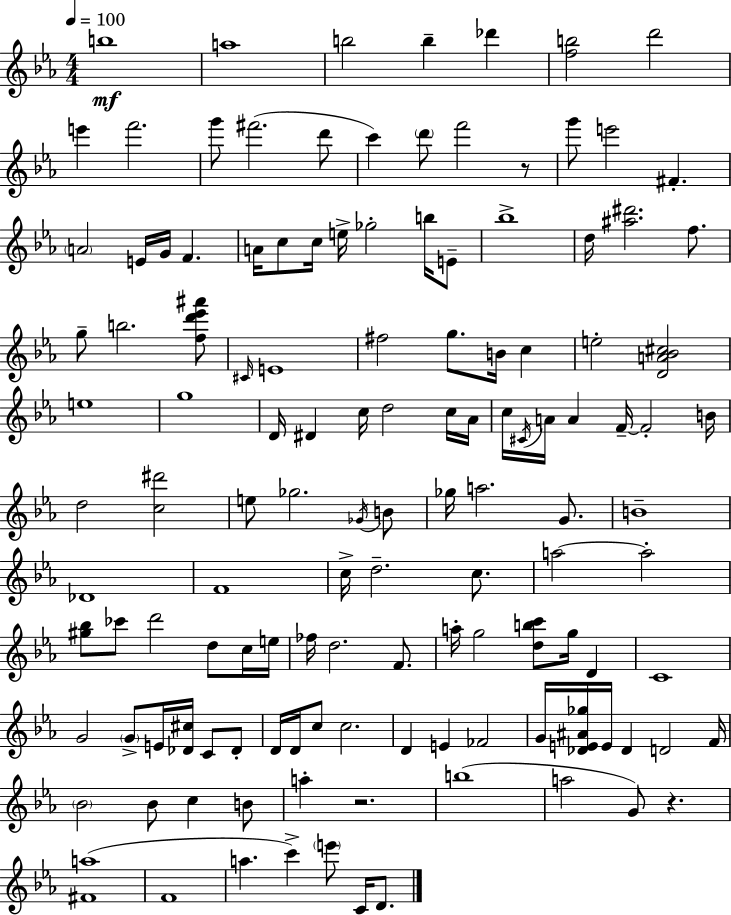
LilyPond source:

{
  \clef treble
  \numericTimeSignature
  \time 4/4
  \key c \minor
  \tempo 4 = 100
  b''1\mf | a''1 | b''2 b''4-- des'''4 | <f'' b''>2 d'''2 | \break e'''4 f'''2. | g'''8 fis'''2.( d'''8 | c'''4) \parenthesize d'''8 f'''2 r8 | g'''8 e'''2 fis'4.-. | \break \parenthesize a'2 e'16 g'16 f'4. | a'16 c''8 c''16 e''16-> ges''2-. b''16 e'8-- | bes''1-> | d''16 <ais'' dis'''>2. f''8. | \break g''8-- b''2. <f'' d''' ees''' ais'''>8 | \grace { cis'16 } e'1 | fis''2 g''8. b'16 c''4 | e''2-. <d' a' bes' cis''>2 | \break e''1 | g''1 | d'16 dis'4 c''16 d''2 c''16 aes'16 | c''16 \acciaccatura { cis'16 } a'16 a'4 f'16--~ f'2-. b'16 | \break d''2 <c'' dis'''>2 | e''8 ges''2. \acciaccatura { ges'16 } b'8 | ges''16 a''2. g'8. | b'1-- | \break des'1 | f'1 | c''16-> d''2.-- c''8. | a''2~ a''2-. | \break <gis'' bes''>8 ces'''8 d'''2 d''8 c''16 e''16 | fes''16 d''2. f'8. | a''16-. g''2 <d'' b'' c'''>8 g''16 d'4 | c'1 | \break g'2 \parenthesize g'8-> e'16 <des' cis''>16 c'8 des'8-. | d'16 d'16 c''8 c''2. | d'4 e'4 fes'2 | g'16 <des' e' ais' ges''>16 e'16 des'4 d'2 f'16 | \break \parenthesize bes'2 bes'8 c''4 b'8 | a''4-. r2. | b''1( | a''2 g'8) r4. | \break <fis' a''>1( | f'1 | a''4. c'''4->) \parenthesize e'''8 c'16 d'8. | \bar "|."
}